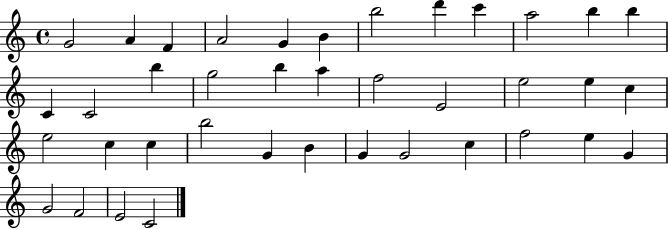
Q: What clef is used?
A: treble